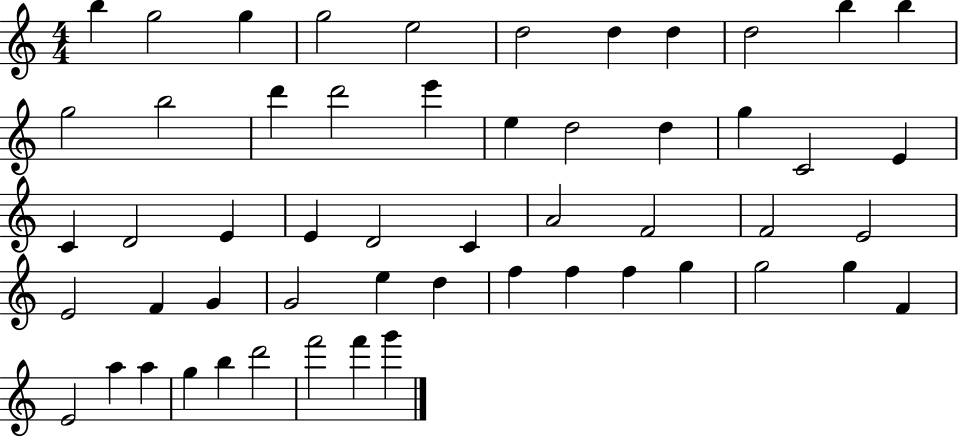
{
  \clef treble
  \numericTimeSignature
  \time 4/4
  \key c \major
  b''4 g''2 g''4 | g''2 e''2 | d''2 d''4 d''4 | d''2 b''4 b''4 | \break g''2 b''2 | d'''4 d'''2 e'''4 | e''4 d''2 d''4 | g''4 c'2 e'4 | \break c'4 d'2 e'4 | e'4 d'2 c'4 | a'2 f'2 | f'2 e'2 | \break e'2 f'4 g'4 | g'2 e''4 d''4 | f''4 f''4 f''4 g''4 | g''2 g''4 f'4 | \break e'2 a''4 a''4 | g''4 b''4 d'''2 | f'''2 f'''4 g'''4 | \bar "|."
}